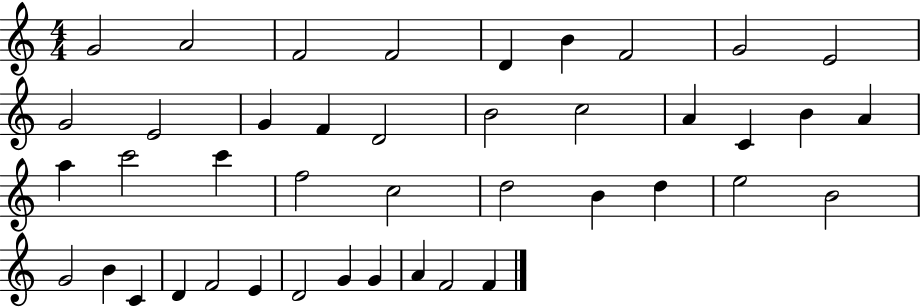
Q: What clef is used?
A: treble